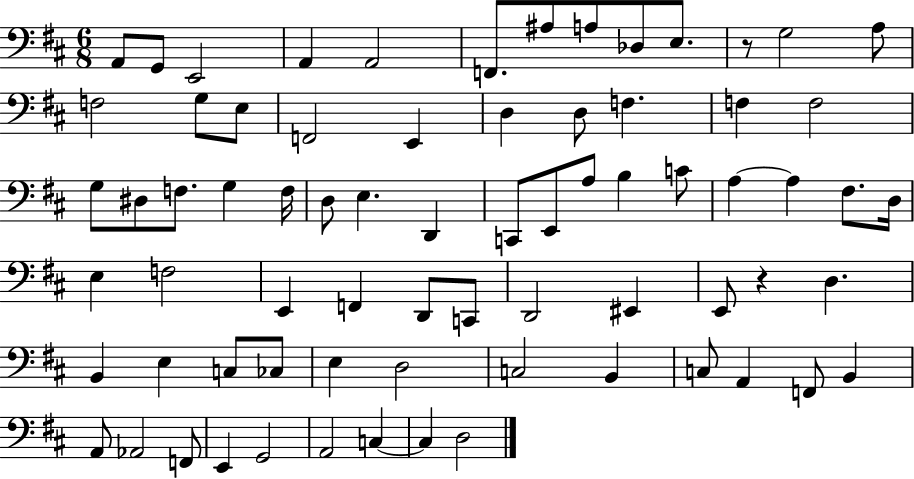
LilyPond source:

{
  \clef bass
  \numericTimeSignature
  \time 6/8
  \key d \major
  a,8 g,8 e,2 | a,4 a,2 | f,8. ais8 a8 des8 e8. | r8 g2 a8 | \break f2 g8 e8 | f,2 e,4 | d4 d8 f4. | f4 f2 | \break g8 dis8 f8. g4 f16 | d8 e4. d,4 | c,8 e,8 a8 b4 c'8 | a4~ a4 fis8. d16 | \break e4 f2 | e,4 f,4 d,8 c,8 | d,2 eis,4 | e,8 r4 d4. | \break b,4 e4 c8 ces8 | e4 d2 | c2 b,4 | c8 a,4 f,8 b,4 | \break a,8 aes,2 f,8 | e,4 g,2 | a,2 c4~ | c4 d2 | \break \bar "|."
}